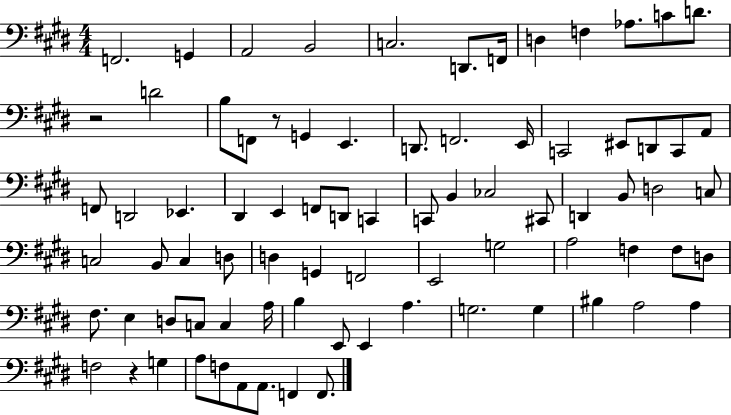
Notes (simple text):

F2/h. G2/q A2/h B2/h C3/h. D2/e. F2/s D3/q F3/q Ab3/e. C4/e D4/e. R/h D4/h B3/e F2/e R/e G2/q E2/q. D2/e. F2/h. E2/s C2/h E#2/e D2/e C2/e A2/e F2/e D2/h Eb2/q. D#2/q E2/q F2/e D2/e C2/q C2/e B2/q Cb3/h C#2/e D2/q B2/e D3/h C3/e C3/h B2/e C3/q D3/e D3/q G2/q F2/h E2/h G3/h A3/h F3/q F3/e D3/e F#3/e. E3/q D3/e C3/e C3/q A3/s B3/q E2/e E2/q A3/q. G3/h. G3/q B#3/q A3/h A3/q F3/h R/q G3/q A3/e F3/e A2/e A2/e. F2/q F2/e.